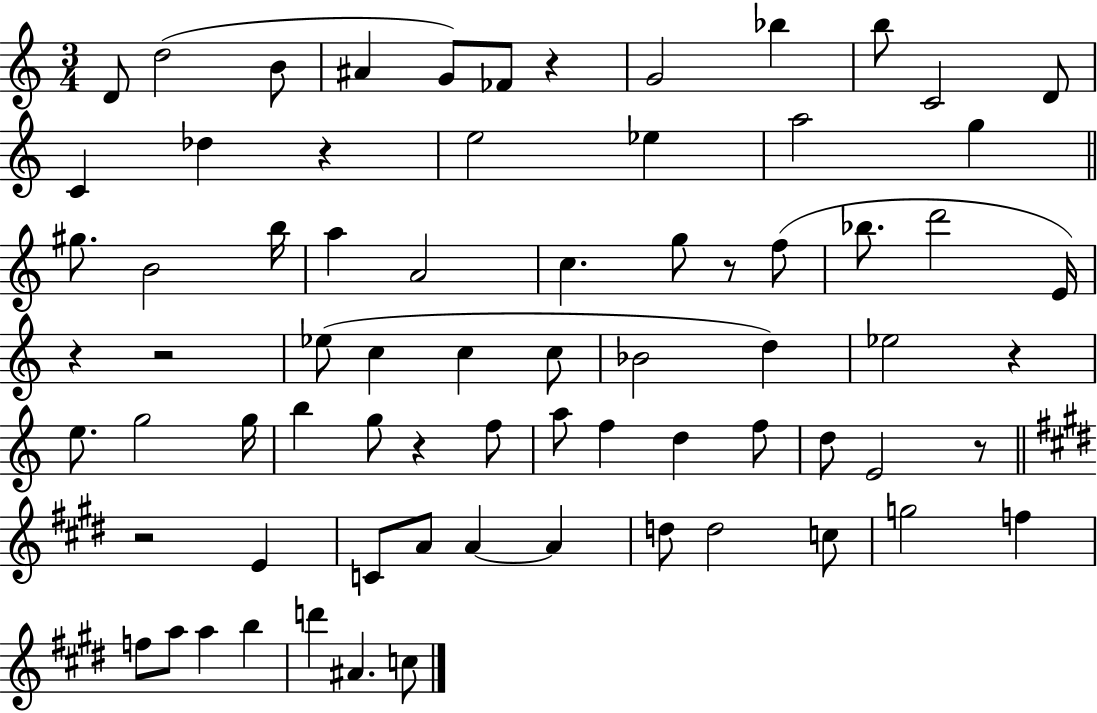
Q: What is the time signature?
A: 3/4